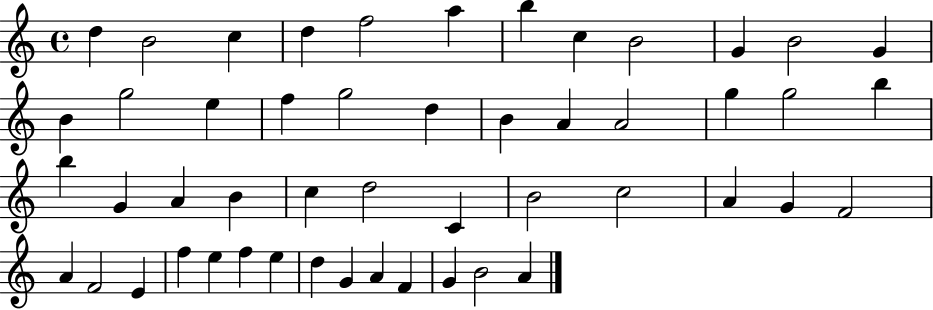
{
  \clef treble
  \time 4/4
  \defaultTimeSignature
  \key c \major
  d''4 b'2 c''4 | d''4 f''2 a''4 | b''4 c''4 b'2 | g'4 b'2 g'4 | \break b'4 g''2 e''4 | f''4 g''2 d''4 | b'4 a'4 a'2 | g''4 g''2 b''4 | \break b''4 g'4 a'4 b'4 | c''4 d''2 c'4 | b'2 c''2 | a'4 g'4 f'2 | \break a'4 f'2 e'4 | f''4 e''4 f''4 e''4 | d''4 g'4 a'4 f'4 | g'4 b'2 a'4 | \break \bar "|."
}